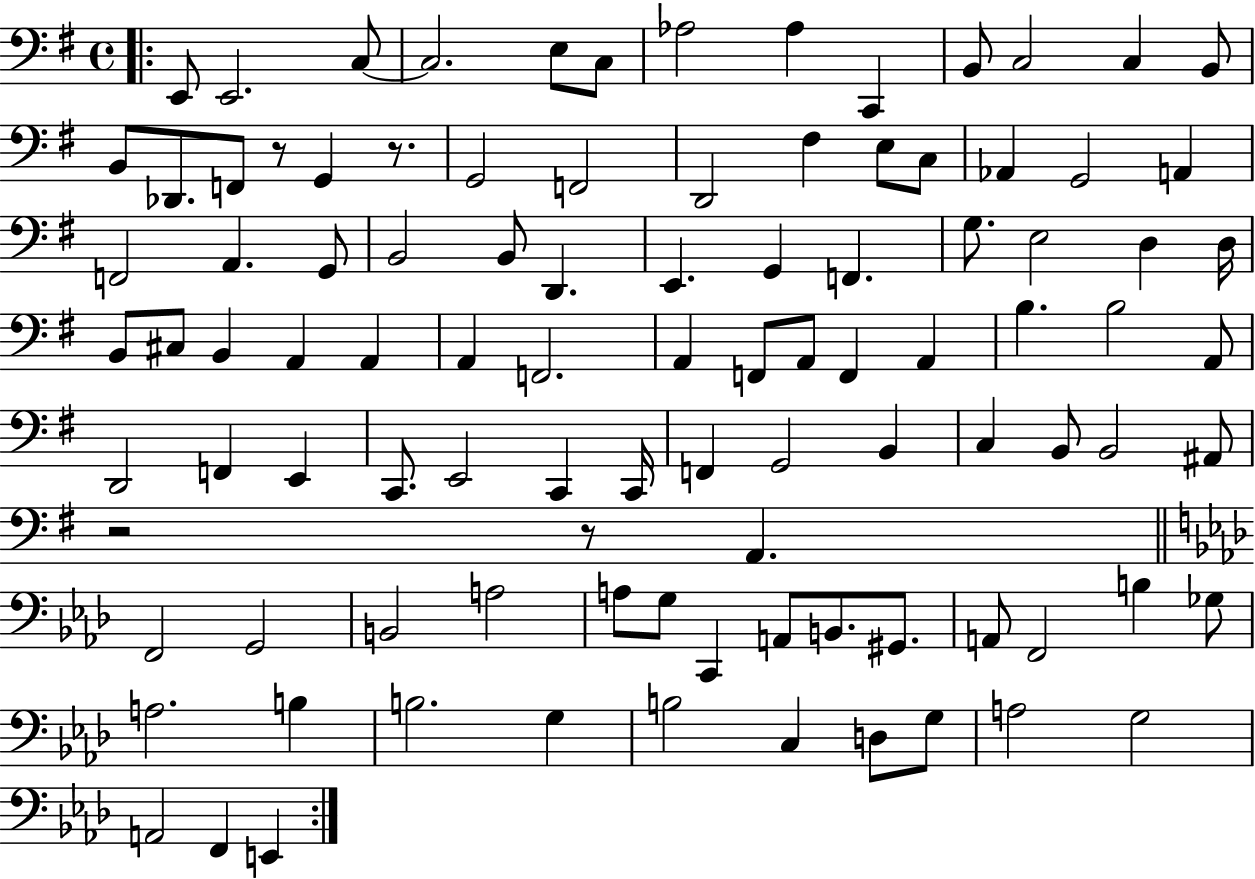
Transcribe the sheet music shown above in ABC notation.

X:1
T:
M:C
L:1/8
K:G clef=bass
|: E,, E,,6 C,- | C,6 E, C, | _A,4 _A,2 C,,2 | B,, C,4 C,2 B,, |
B,, _D,,3/2 =F,, z G,,2 z3/2 | G,,4 =F,,4 | D,,4 F,2 E, C, | _A,,2 G,,4 =A,,2 |
=F,,4 A,,3 G,, | B,,4 B,, D,,3 | E,,3 G,,2 =F,,3 | G,3/2 E,4 D,2 D,/2 |
B,, ^C, B,,2 A,,2 A,,2 | A,,2 =F,,6 | A,,2 =F,, A,, =F,,2 A,,2 | B,3 B,4 A,, |
D,,4 =F,,2 E,,2 | C,,3/2 E,,4 C,,2 C,,/2 | =F,,2 G,,4 B,,2 | C,2 B,, B,,4 ^A,, |
z4 z A,,3 ||
K:Ab clef=bass
F,,4 G,,4 | =B,,4 =A,4 | =A, G, C,,2 =A,, =B,,3/2 ^G,,3/2 | =A,, F,,4 =B,2 _G, |
=A,6 =B,2 | =B,6 G,2 | =B,4 C,2 =D, G, | =A,4 G,4 |
=A,,4 F,,2 =E,,2 :|